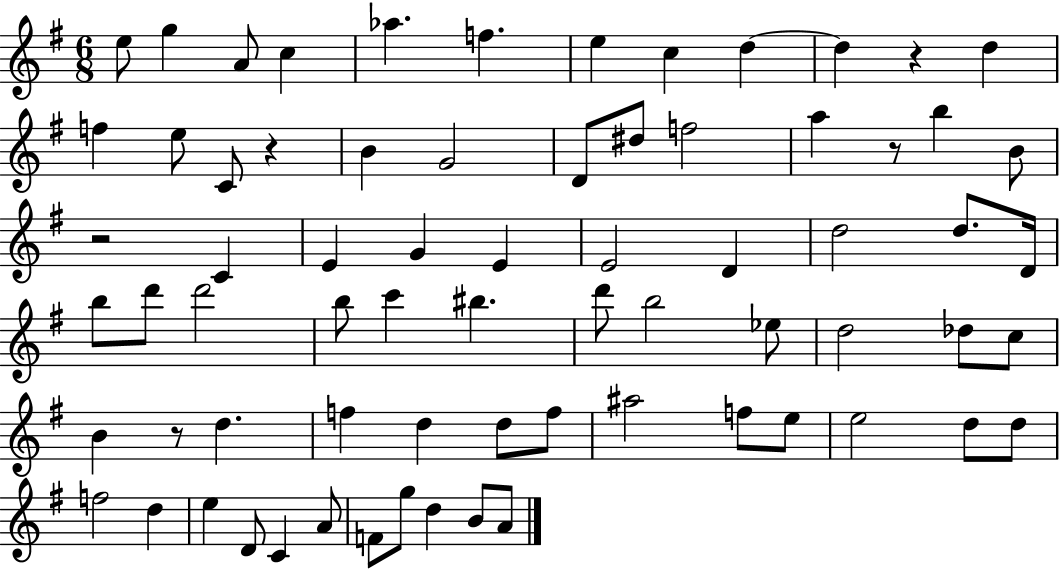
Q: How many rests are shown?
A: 5